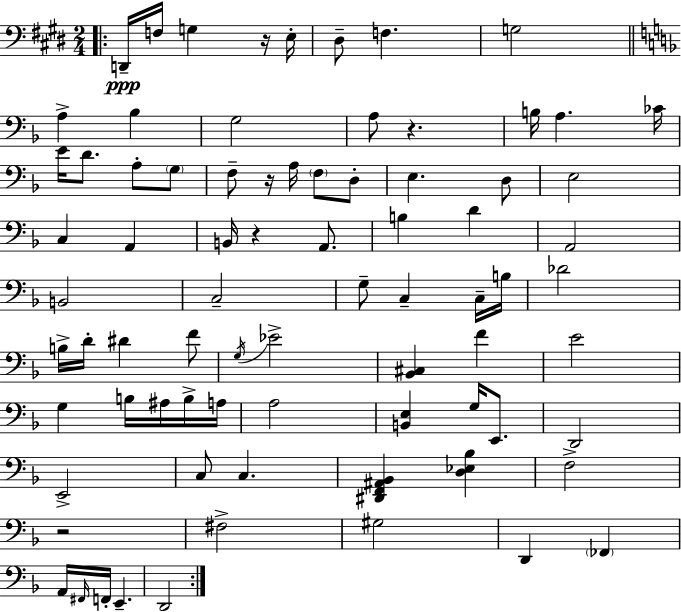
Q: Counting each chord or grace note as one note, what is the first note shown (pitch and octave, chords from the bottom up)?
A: D2